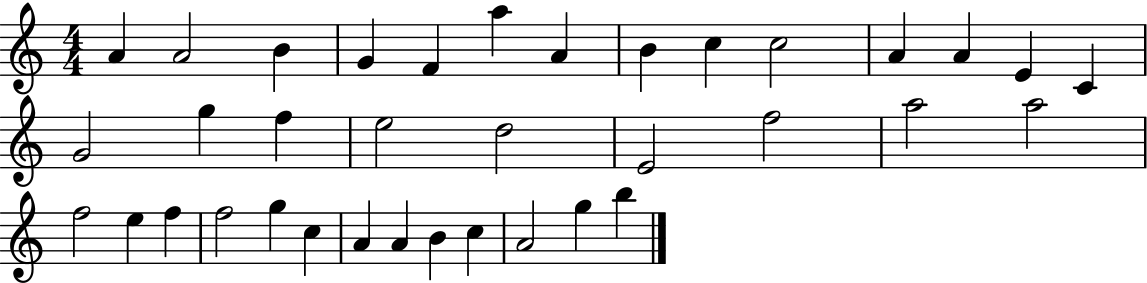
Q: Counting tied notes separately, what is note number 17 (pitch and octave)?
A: F5